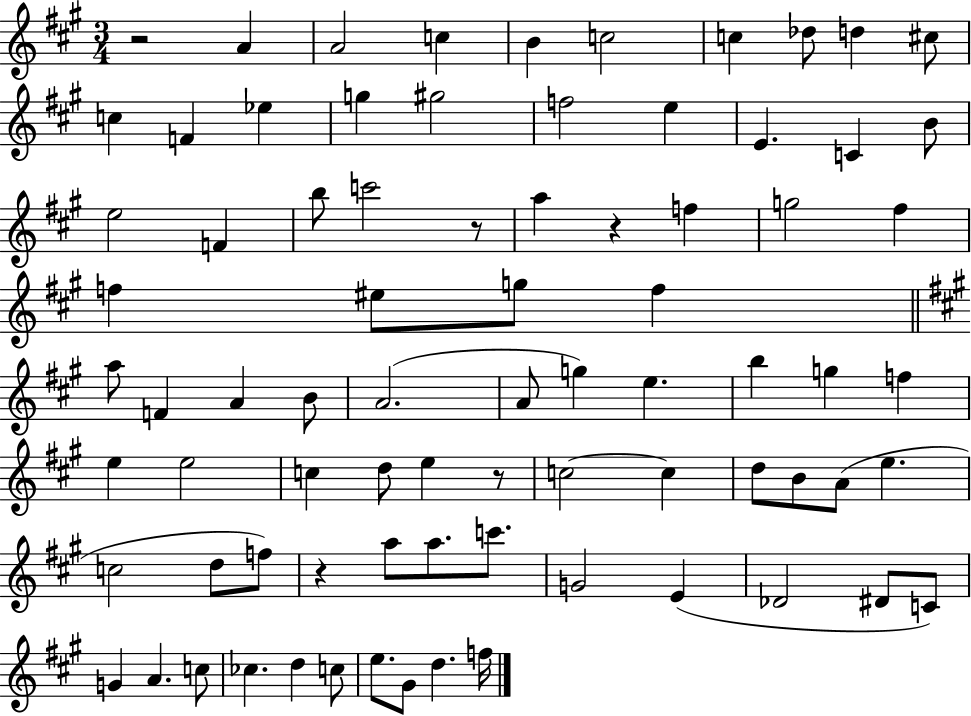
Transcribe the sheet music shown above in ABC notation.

X:1
T:
M:3/4
L:1/8
K:A
z4 A2 | A4 =c2 | B2 =c4 | =c2 _d =d2 ^c |
=c2 =F2 _e2 | =g2 ^g4 | =f4 e2 | E3 =C2 B |
e4 =F2 | b =c'4 z | a2 z2 =f2 | =g4 f2 |
=f2 ^e =g =f2 ||
K:A
a =F2 A2 B | (A6 | A =g2) e3 | b2 =g2 =f2 |
e2 e4 | =c2 d e2 z | =c4- =c2 | d B (A e3 |
=c4 d =f) | z2 a a3/2 =c'3/2 | =G4 (E2 | _D4 ^D =C) |
=G2 A3 =c | _c3 d2 =c | e3/2 G d3 =f/2 |]